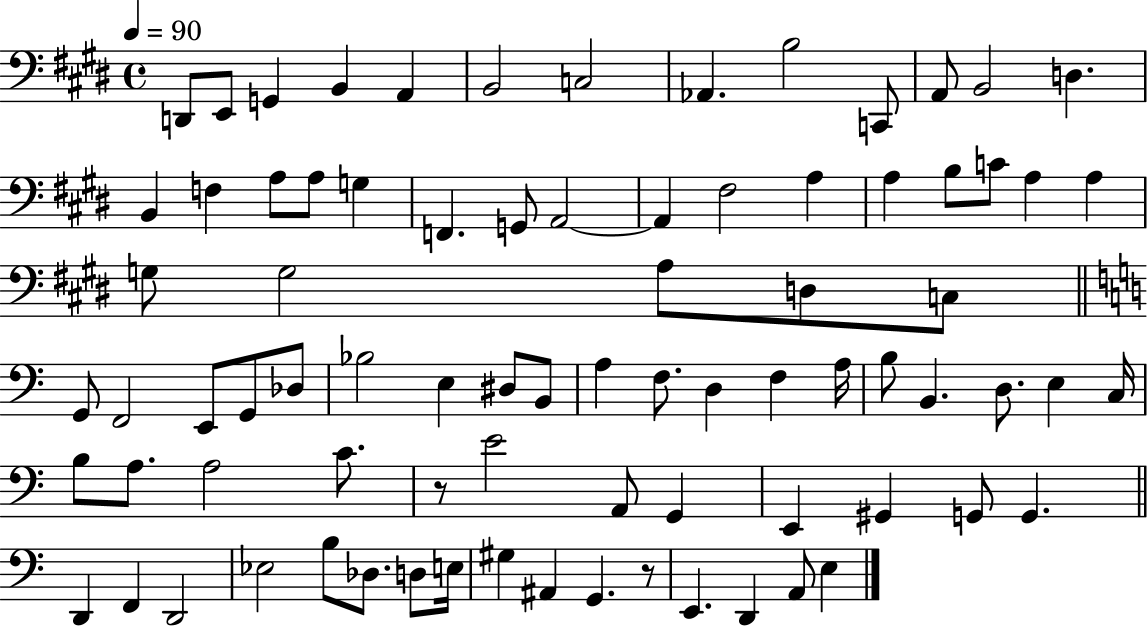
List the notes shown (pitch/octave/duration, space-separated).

D2/e E2/e G2/q B2/q A2/q B2/h C3/h Ab2/q. B3/h C2/e A2/e B2/h D3/q. B2/q F3/q A3/e A3/e G3/q F2/q. G2/e A2/h A2/q F#3/h A3/q A3/q B3/e C4/e A3/q A3/q G3/e G3/h A3/e D3/e C3/e G2/e F2/h E2/e G2/e Db3/e Bb3/h E3/q D#3/e B2/e A3/q F3/e. D3/q F3/q A3/s B3/e B2/q. D3/e. E3/q C3/s B3/e A3/e. A3/h C4/e. R/e E4/h A2/e G2/q E2/q G#2/q G2/e G2/q. D2/q F2/q D2/h Eb3/h B3/e Db3/e. D3/e E3/s G#3/q A#2/q G2/q. R/e E2/q. D2/q A2/e E3/q